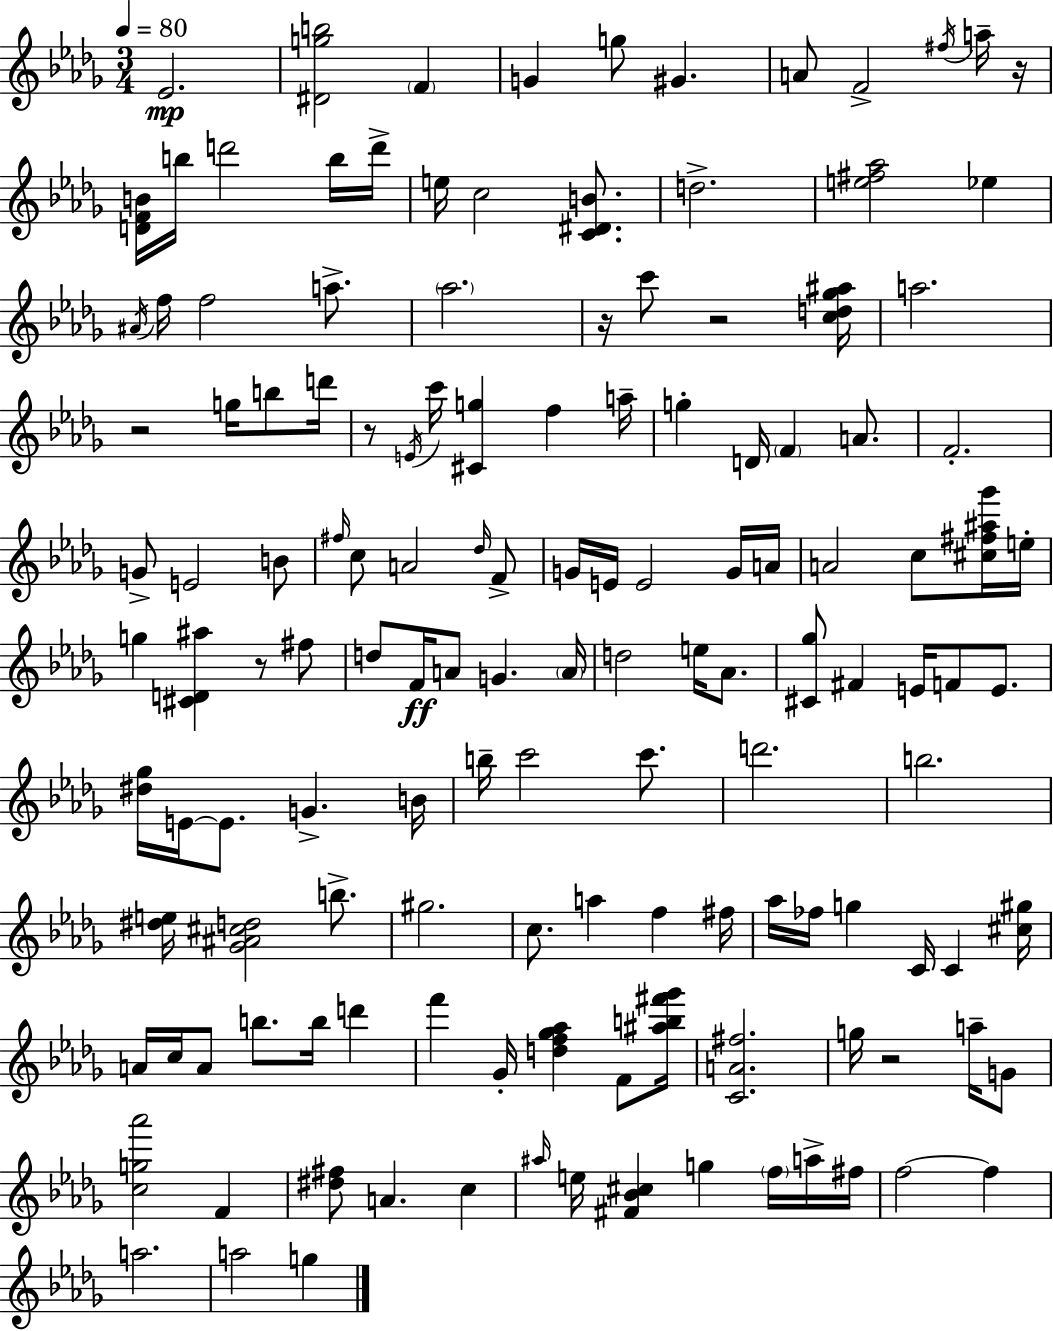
{
  \clef treble
  \numericTimeSignature
  \time 3/4
  \key bes \minor
  \tempo 4 = 80
  ees'2.\mp | <dis' g'' b''>2 \parenthesize f'4 | g'4 g''8 gis'4. | a'8 f'2-> \acciaccatura { fis''16 } a''16-- r16 | \break <d' f' b'>16 b''16 d'''2 b''16 d'''16-> | e''16 c''2 <c' dis' b'>8. | d''2.-> | <e'' fis'' aes''>2 ees''4 | \break \acciaccatura { ais'16 } f''16 f''2 a''8.-> | \parenthesize aes''2. | r16 c'''8 r2 <c'' d'' ges'' ais''>16 | a''2. | \break r2 g''16 b''8 d'''16 | r8 \acciaccatura { e'16 } c'''16 <cis' g''>4 f''4 a''16-- | g''4-. d'16 \parenthesize f'4 a'8. | f'2.-. | \break g'8-> e'2 b'8 | \grace { fis''16 } c''8 a'2 \grace { des''16 } f'8-> | g'16 e'16 e'2 g'16 a'16 | a'2 c''8 <cis'' fis'' ais'' ges'''>16 e''16-. | \break g''4 <cis' d' ais''>4 r8 fis''8 | d''8 f'16\ff a'8 g'4. \parenthesize a'16 | d''2 e''16 aes'8. | <cis' ges''>8 fis'4 e'16 f'8 e'8. | \break <dis'' ges''>16 e'16~ e'8. g'4.-> b'16 | b''16-- c'''2 c'''8. | d'''2. | b''2. | \break <dis'' e''>16 <ges' ais' cis'' d''>2 b''8.-> | gis''2. | c''8. a''4 f''4 fis''16 | aes''16 fes''16 g''4 c'16 c'4 <cis'' gis''>16 | \break a'16 c''16 a'8 b''8. b''16 d'''4 | f'''4 ges'16-. <d'' f'' ges'' aes''>4 f'8 <ais'' b'' fis''' ges'''>16 | <c' a' fis''>2. | g''16 r2 a''16-- g'8 | \break <c'' g'' aes'''>2 f'4 | <dis'' fis''>8 a'4. c''4 | \grace { ais''16 } e''16 <fis' bes' cis''>4 g''4 \parenthesize f''16 a''16-> fis''16 | f''2~ f''4 | \break a''2. | a''2 g''4 | \bar "|."
}